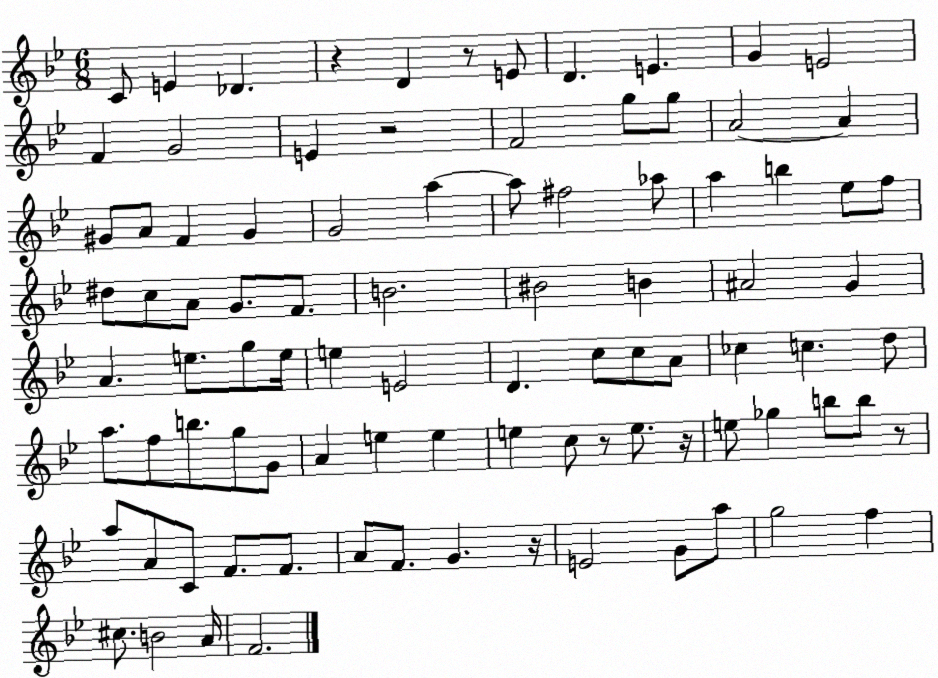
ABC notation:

X:1
T:
M:6/8
L:1/8
K:Bb
C =E2 _D3 | z2 D2 z =E | D3 =E3 | G2 =E4 |
F2 G4 | =E2 z4 | F4 g g | A4- A2 |
^G A F2 ^G2 | G4 a2- | a ^f4 _a | a2 =b2 e f |
^d c A G3/2 F3/2 | =B6 | ^B4 =B2 | ^A4 G2 |
A3 =e3/2 g =e/2 | =e2 =E4 | D3 c c A | _c2 =c3 d |
a3/2 f =b3/2 g G | A2 =e2 =e2 | =e2 c z =e3/2 z/2 | =e _g2 =b =b z |
a A C F3/2 F3/2 | A F3/2 G3 z/2 | =E4 G a | g4 f2 |
^c3/2 =B4 A/2 | F6 |]